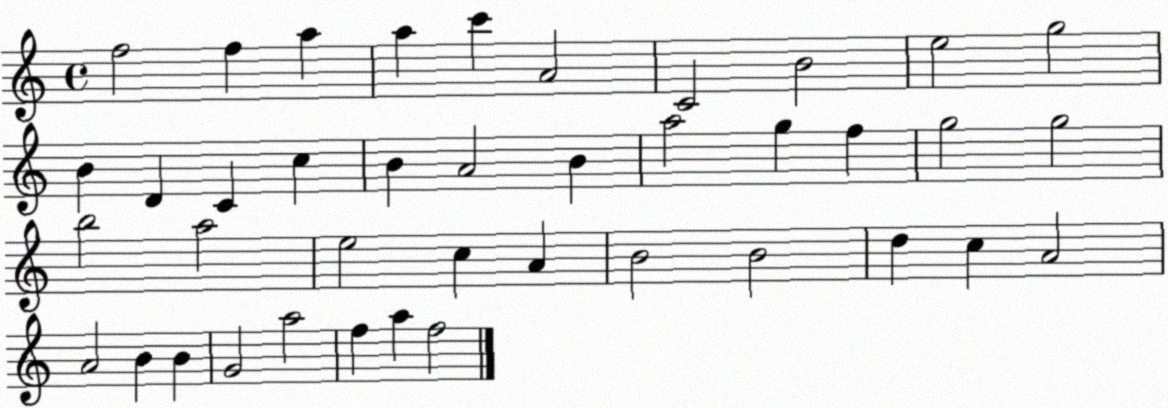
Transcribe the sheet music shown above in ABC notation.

X:1
T:
M:C
L:1/8
K:C
f4 f2 a2 | a2 c'2 A4 | C4 B4 | e4 g4 |
B2 D2 C2 c2 | B2 A4 B2 | a4 g2 f2 | g4 g4 |
b4 a4 | e4 c2 A2 | B4 B4 | d2 c2 A4 |
A4 B2 B2 | G4 a4 | f2 a2 f4 |]